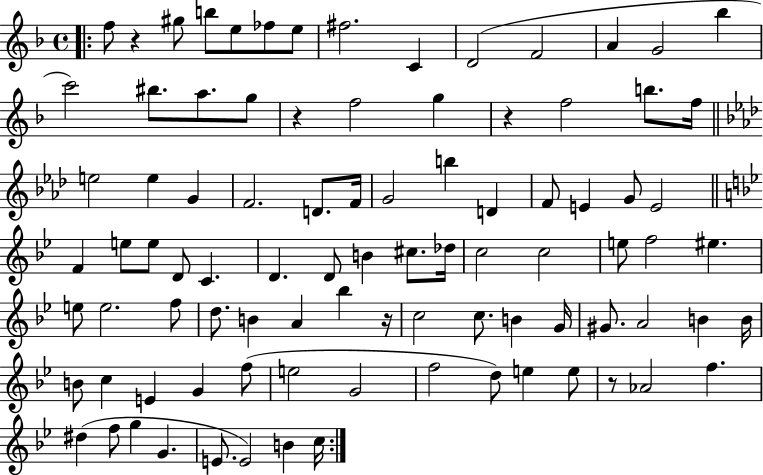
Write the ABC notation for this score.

X:1
T:
M:C
L:1/8
K:F
|: f z2 ^g =b e _f e | ^f6 C2 | (D4 F4 | A2 G4 b2 |
c'4) ^b3/2 a3/2 g | z2 f4 g2 | z2 f4 =b3/2 f/2 ||
K:Fm
=e4 =e2 G2 | F6 =D3/2 F/2 | G4 =b2 =D2 | F =E2 G =E4 ||
K:Bb
F2 =e =e D C3 | D3 D =B2 ^c3/2 _d/2 | c4 c4 | =e f4 ^e3 |
=e =e6 f | d3/2 =B2 A2 _b2 z/2 | c4 c3/2 =B2 G/2 | ^G3/2 A4 =B2 =B/2 |
=B c2 =E2 G2 (f | =e4 G4 | f4 d) =e2 =e | z _A4 f3 |
(^d2 f g2 G3 | =E3/2 =E4) =B2 c/2 :|